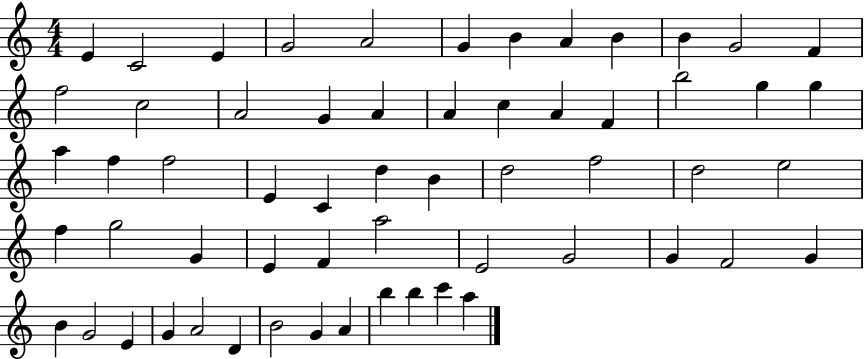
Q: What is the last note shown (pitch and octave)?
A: A5